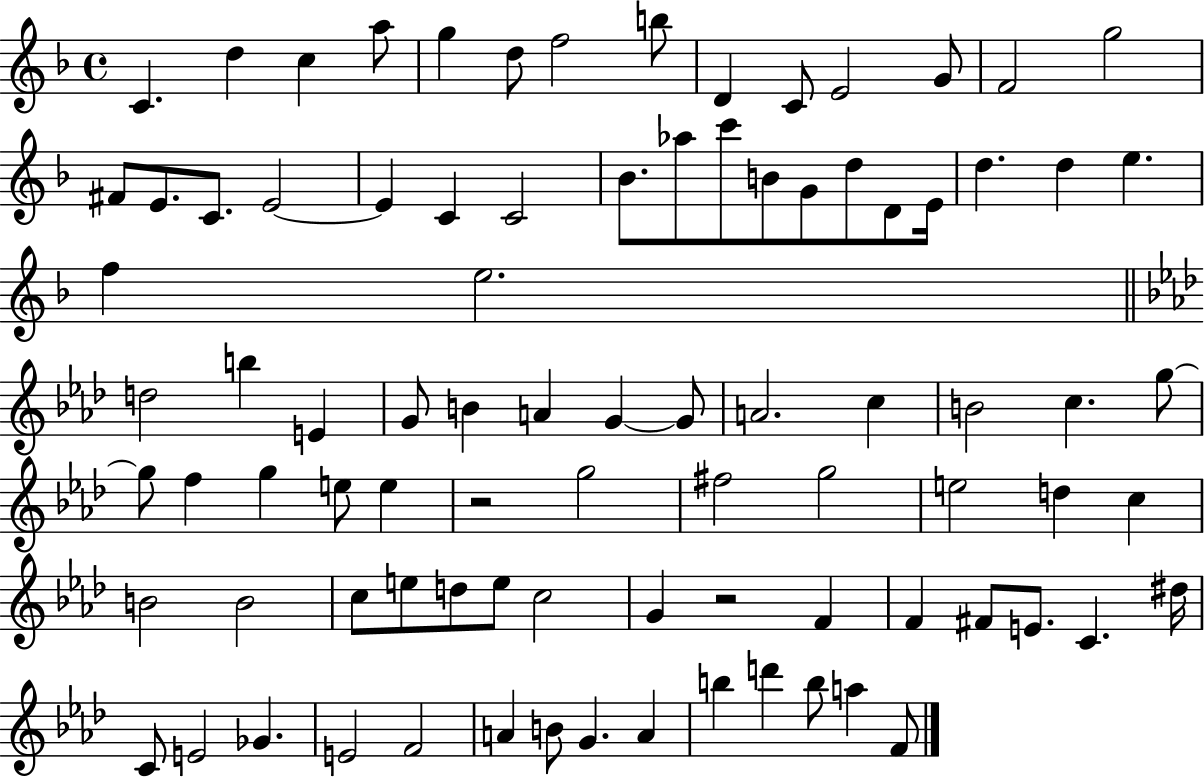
{
  \clef treble
  \time 4/4
  \defaultTimeSignature
  \key f \major
  c'4. d''4 c''4 a''8 | g''4 d''8 f''2 b''8 | d'4 c'8 e'2 g'8 | f'2 g''2 | \break fis'8 e'8. c'8. e'2~ | e'4 c'4 c'2 | bes'8. aes''8 c'''8 b'8 g'8 d''8 d'8 e'16 | d''4. d''4 e''4. | \break f''4 e''2. | \bar "||" \break \key f \minor d''2 b''4 e'4 | g'8 b'4 a'4 g'4~ g'8 | a'2. c''4 | b'2 c''4. g''8~ | \break g''8 f''4 g''4 e''8 e''4 | r2 g''2 | fis''2 g''2 | e''2 d''4 c''4 | \break b'2 b'2 | c''8 e''8 d''8 e''8 c''2 | g'4 r2 f'4 | f'4 fis'8 e'8. c'4. dis''16 | \break c'8 e'2 ges'4. | e'2 f'2 | a'4 b'8 g'4. a'4 | b''4 d'''4 b''8 a''4 f'8 | \break \bar "|."
}